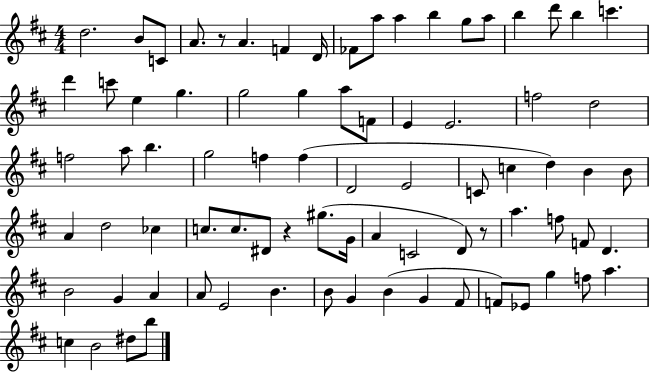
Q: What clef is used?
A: treble